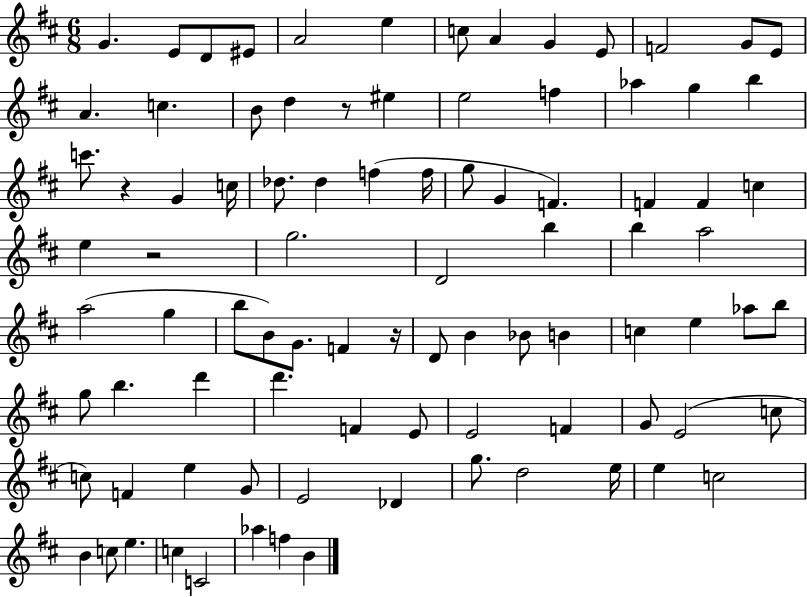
G4/q. E4/e D4/e E#4/e A4/h E5/q C5/e A4/q G4/q E4/e F4/h G4/e E4/e A4/q. C5/q. B4/e D5/q R/e E#5/q E5/h F5/q Ab5/q G5/q B5/q C6/e. R/q G4/q C5/s Db5/e. Db5/q F5/q F5/s G5/e G4/q F4/q. F4/q F4/q C5/q E5/q R/h G5/h. D4/h B5/q B5/q A5/h A5/h G5/q B5/e B4/e G4/e. F4/q R/s D4/e B4/q Bb4/e B4/q C5/q E5/q Ab5/e B5/e G5/e B5/q. D6/q D6/q. F4/q E4/e E4/h F4/q G4/e E4/h C5/e C5/e F4/q E5/q G4/e E4/h Db4/q G5/e. D5/h E5/s E5/q C5/h B4/q C5/e E5/q. C5/q C4/h Ab5/q F5/q B4/q